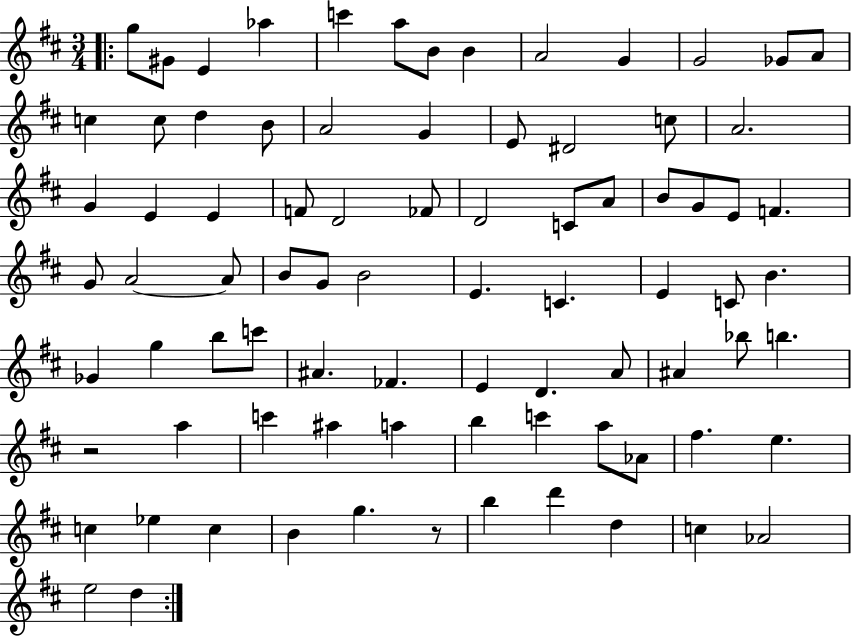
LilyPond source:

{
  \clef treble
  \numericTimeSignature
  \time 3/4
  \key d \major
  \repeat volta 2 { \bar ".|:" g''8 gis'8 e'4 aes''4 | c'''4 a''8 b'8 b'4 | a'2 g'4 | g'2 ges'8 a'8 | \break c''4 c''8 d''4 b'8 | a'2 g'4 | e'8 dis'2 c''8 | a'2. | \break g'4 e'4 e'4 | f'8 d'2 fes'8 | d'2 c'8 a'8 | b'8 g'8 e'8 f'4. | \break g'8 a'2~ a'8 | b'8 g'8 b'2 | e'4. c'4. | e'4 c'8 b'4. | \break ges'4 g''4 b''8 c'''8 | ais'4. fes'4. | e'4 d'4. a'8 | ais'4 bes''8 b''4. | \break r2 a''4 | c'''4 ais''4 a''4 | b''4 c'''4 a''8 aes'8 | fis''4. e''4. | \break c''4 ees''4 c''4 | b'4 g''4. r8 | b''4 d'''4 d''4 | c''4 aes'2 | \break e''2 d''4 | }
}